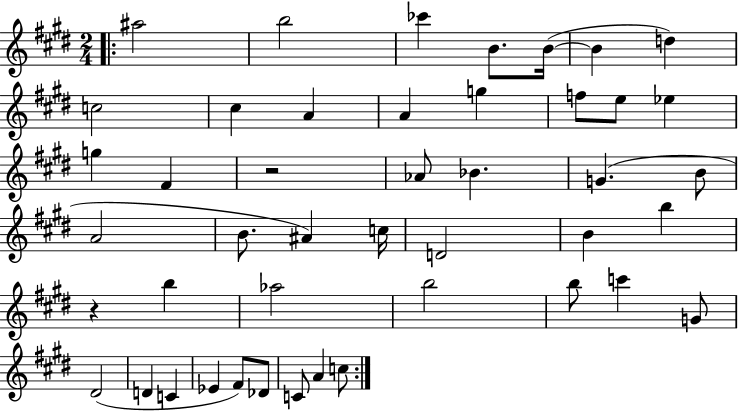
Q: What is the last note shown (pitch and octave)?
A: C5